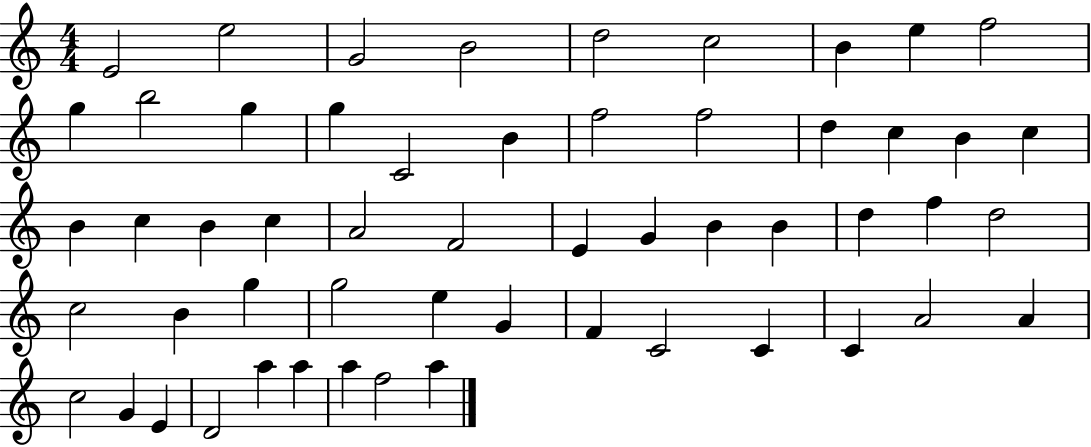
E4/h E5/h G4/h B4/h D5/h C5/h B4/q E5/q F5/h G5/q B5/h G5/q G5/q C4/h B4/q F5/h F5/h D5/q C5/q B4/q C5/q B4/q C5/q B4/q C5/q A4/h F4/h E4/q G4/q B4/q B4/q D5/q F5/q D5/h C5/h B4/q G5/q G5/h E5/q G4/q F4/q C4/h C4/q C4/q A4/h A4/q C5/h G4/q E4/q D4/h A5/q A5/q A5/q F5/h A5/q